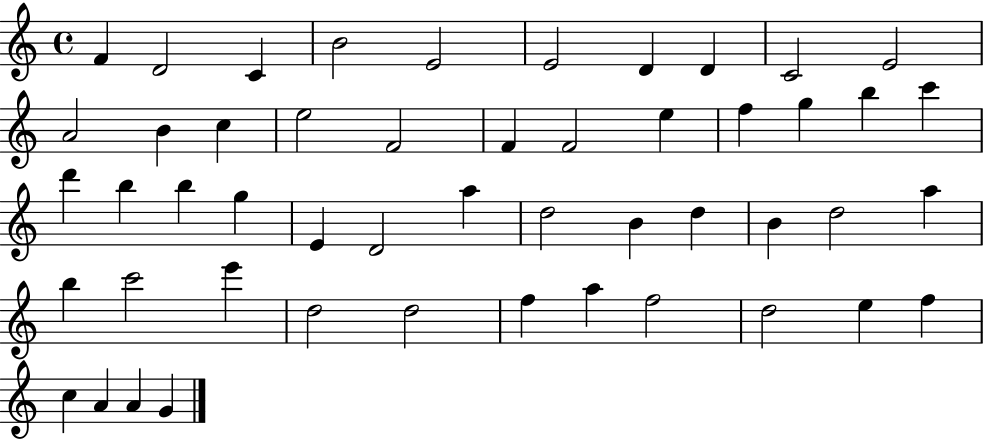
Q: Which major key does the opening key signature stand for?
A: C major